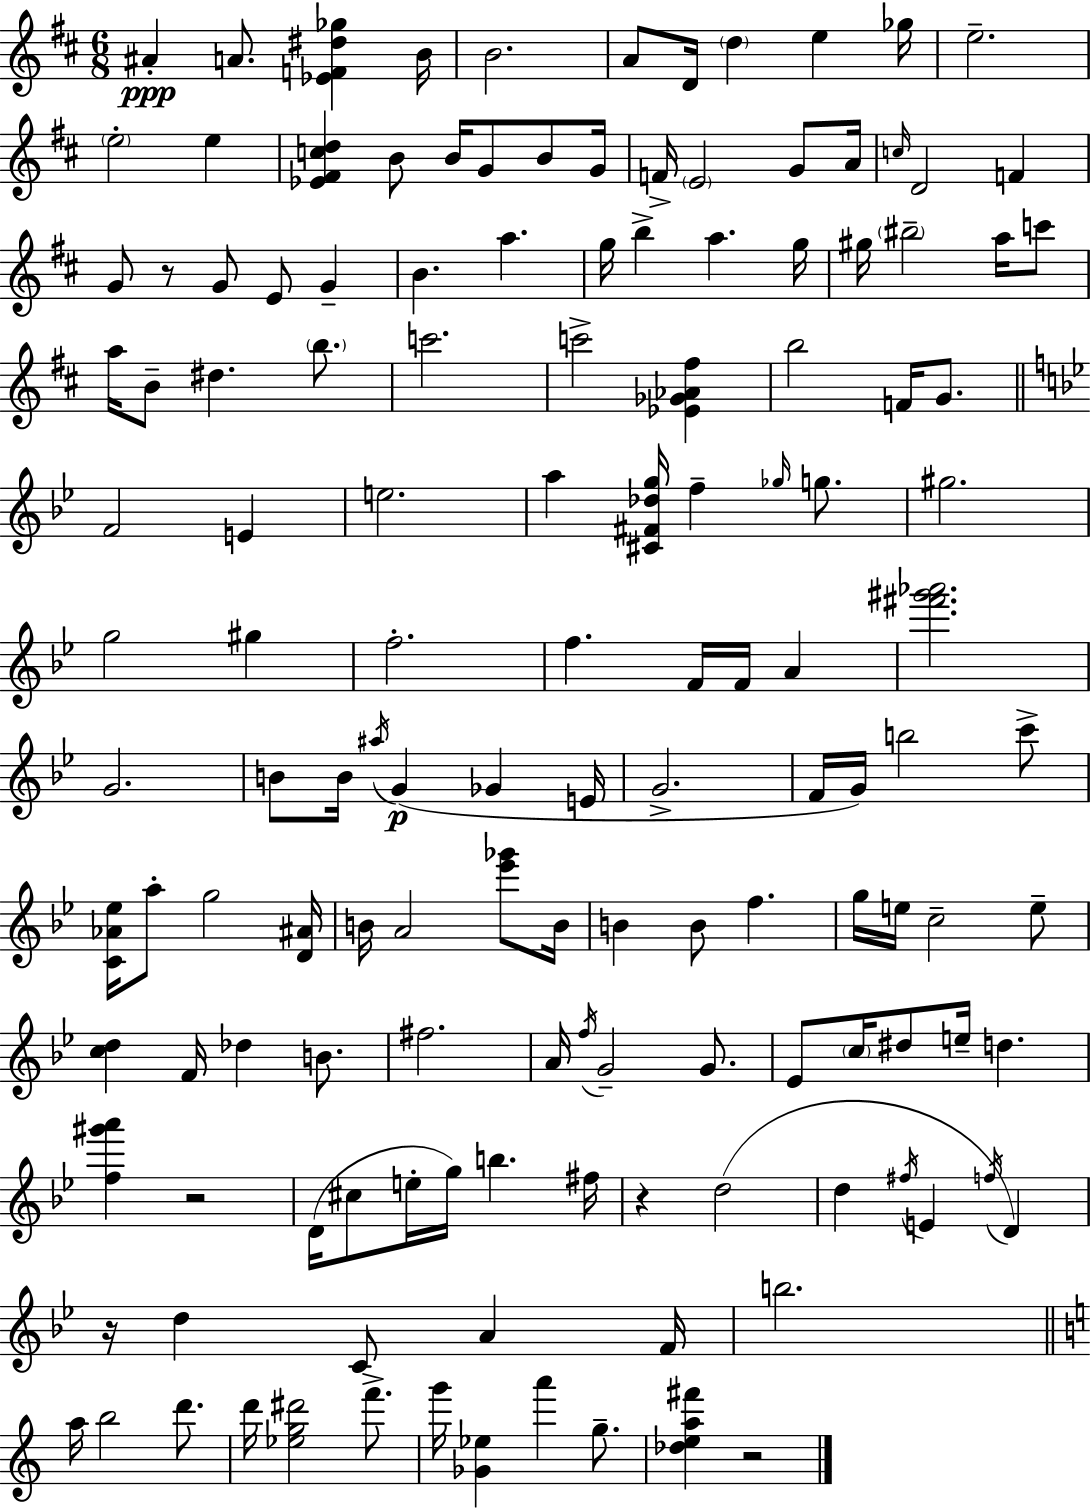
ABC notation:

X:1
T:
M:6/8
L:1/8
K:D
!ppp!.^A2 =A3/2 [_E=F^d_g]2 B/2 | B6 | A D/2 d2 e2 _g/2 | !tenuto!e6 |
.e4 e2 | [_EF=cd]2 B B/2 G B G/2 | !accent!=F/2 E4 G A/2 | {=c/2} D4 =F2 |
G z G E !tenuto!G2 | B3 a3 | g/2 !accent!b2 a3 g/2 | ^g/2 !tenuto!^b4 a/2 =c' |
a/2 !tenuto!B ^d3 b3/2 | =c'6 | !accent!=c'4 [_E_G_Af]2 | b4 =F/2 G3/2 ||
K:Gm
F4 =E2 | =e6 | a2 [^C^F_dg]/2 !tenuto!=f2 {_g/2} =g3/2 | ^g6 |
g4 ^g2 | .f6 | f3 F/2 F/2 A2 | [^f'^g'_a']6 |
G6 | =B =B/2 {/^a/2} (!p!G2 _G2 =E/2 | !accent!G6 | F/2 G/2) =b4 !accent!c' |
[C_Ae]/2 .=a g4 [D^A]/2 | =B/2 A4 [e'_g'] =B/2 | =B2 =B f3 | g/2 =e/2 !tenuto!c4 !tenuto!=e |
[cd]2 F/2 _d2 =B3/2 | ^f6 | A/2 {/f/2} !tenuto!G4 G3/2 | E c/2 ^d !tenuto!=e/2 =d3 |
[f^g'a']2 z4 | (D/2 ^c .=e/2 g/2) =b3 ^f/2 | z2 (d4 | d2 {/^f/2} =E2 {/=f/2} D2) |
z/2 d2 C A2 F/2 | =b6 ||
K:C
a/2 b4 d'3/2 | d'/2 [_eg^d']4 !accent!f'3/2 | g'/2 [_G_e]2 a'2 !tenuto!=g3/2 | [_dea^f']2 z4 |]